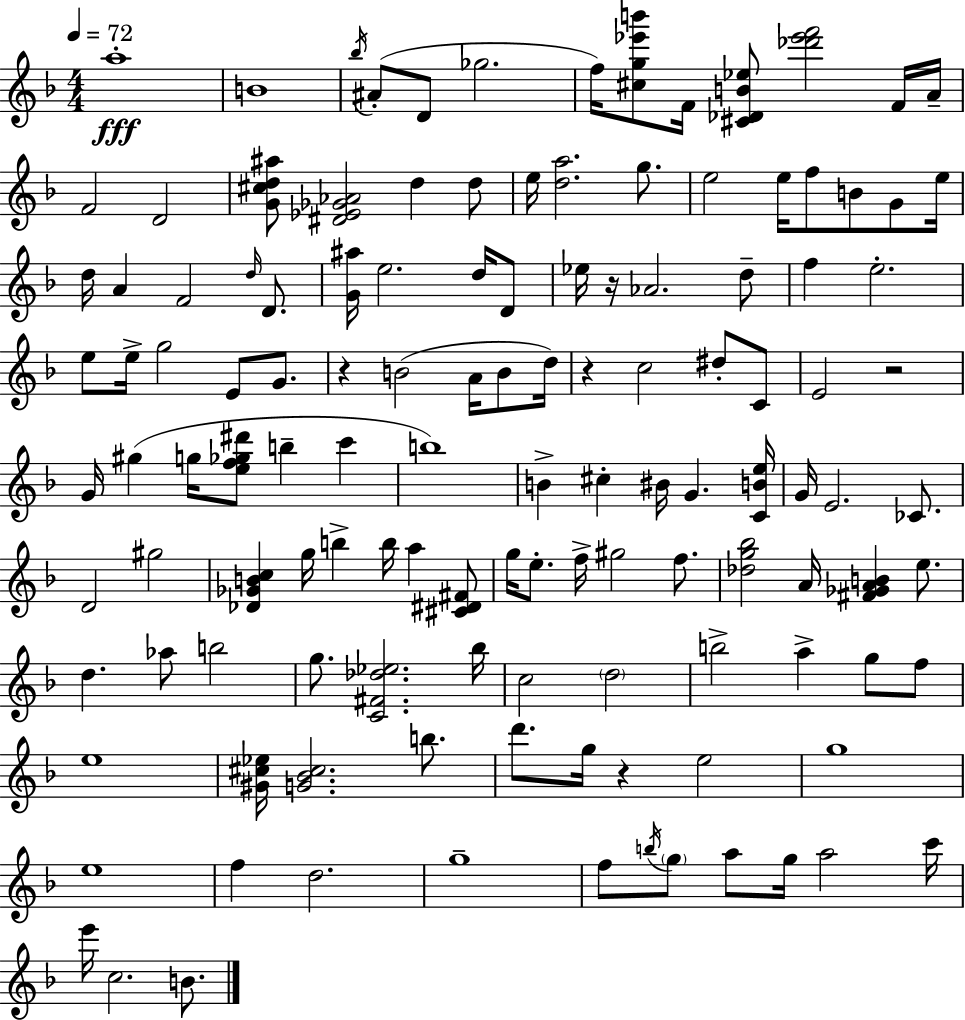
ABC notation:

X:1
T:
M:4/4
L:1/8
Q:1/4=72
K:Dm
!fff!.a8 | =B8 | {/b/2} (.^A D _g6 | f/2) [^cg_e'=b'] F/2 [^C_D=B_e] [_d'_e'f']4 F/2 !tenuto!A/2 |
F4 D4 | [G^cd^a] [^D_E_G_A]4 =d2 =d | e/2 [da]6 g3/2 | e4 e/2 f =B G e/2 |
d/2 A2 F4 {d/2} D3/2 | [G^a]/2 e6 d/2 D | _e/2 z/2 _A6 !tenuto!d | f2 .e6 |
e !accent!e/2 g4 E G3/2 | z2 (=B4 A/2 =B d/2) | z2 c4 .^d C | E4 z4 |
G/2 (^g2 =g/2 [ef_g^d'] !tenuto!=b2 c'2 | =b8) | !accent!=B2 .^c2 ^B/2 G3 [=C=Be]/2 | G/2 E6 _C3/2 |
D4 ^g4 | [_D_G=Bc]2 =g/2 !accent!=b2 =b/2 a2 [^C^D^F] | g/2 .e3/2 !accent!f/2 ^g4 f3/2 | [_dgb]4 A/2 [^F_GA=B]2 e3/2 |
d3 _a =b4 | g3/2 [C^F_d_e]6 b/2 | c4 d4 | !accent!=b4 !accent!a2 g f |
e8 | [^G^c_e]/2 [=GB^c]6 =b3/2 | d'3/2 g/2 z2 e4 | g8 |
e8 | f2 d6 | !tenuto!g8 | f {/=b/2} g a g/2 a4 c'/2 |
e'/2 c6 =B3/2 |]